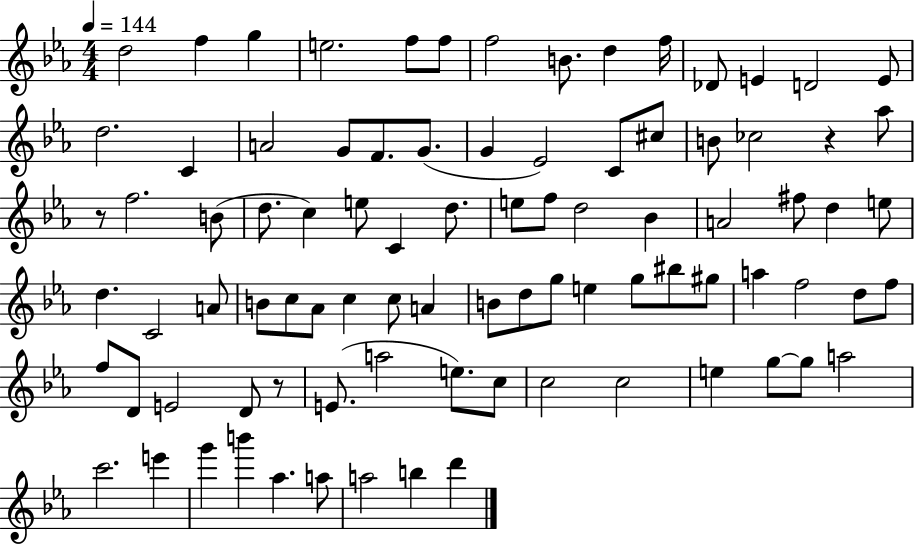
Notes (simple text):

D5/h F5/q G5/q E5/h. F5/e F5/e F5/h B4/e. D5/q F5/s Db4/e E4/q D4/h E4/e D5/h. C4/q A4/h G4/e F4/e. G4/e. G4/q Eb4/h C4/e C#5/e B4/e Cb5/h R/q Ab5/e R/e F5/h. B4/e D5/e. C5/q E5/e C4/q D5/e. E5/e F5/e D5/h Bb4/q A4/h F#5/e D5/q E5/e D5/q. C4/h A4/e B4/e C5/e Ab4/e C5/q C5/e A4/q B4/e D5/e G5/e E5/q G5/e B#5/e G#5/e A5/q F5/h D5/e F5/e F5/e D4/e E4/h D4/e R/e E4/e. A5/h E5/e. C5/e C5/h C5/h E5/q G5/e G5/e A5/h C6/h. E6/q G6/q B6/q Ab5/q. A5/e A5/h B5/q D6/q